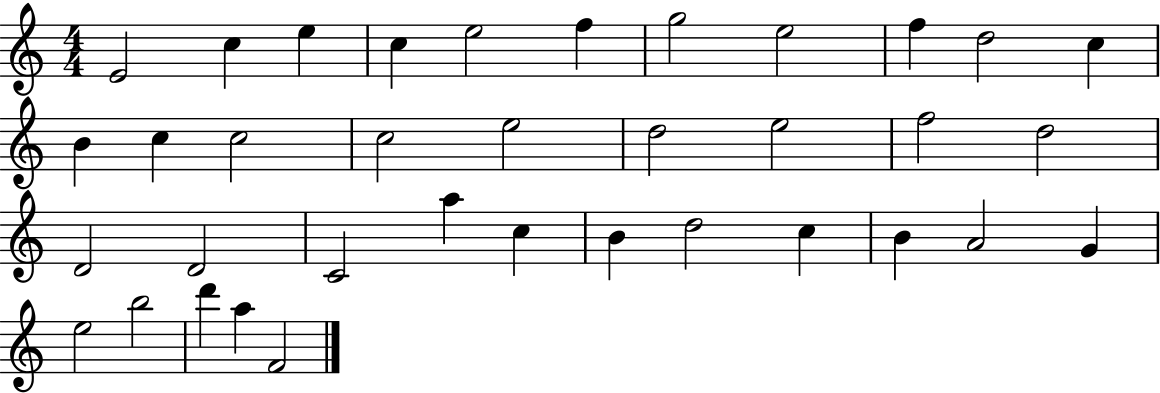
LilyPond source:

{
  \clef treble
  \numericTimeSignature
  \time 4/4
  \key c \major
  e'2 c''4 e''4 | c''4 e''2 f''4 | g''2 e''2 | f''4 d''2 c''4 | \break b'4 c''4 c''2 | c''2 e''2 | d''2 e''2 | f''2 d''2 | \break d'2 d'2 | c'2 a''4 c''4 | b'4 d''2 c''4 | b'4 a'2 g'4 | \break e''2 b''2 | d'''4 a''4 f'2 | \bar "|."
}